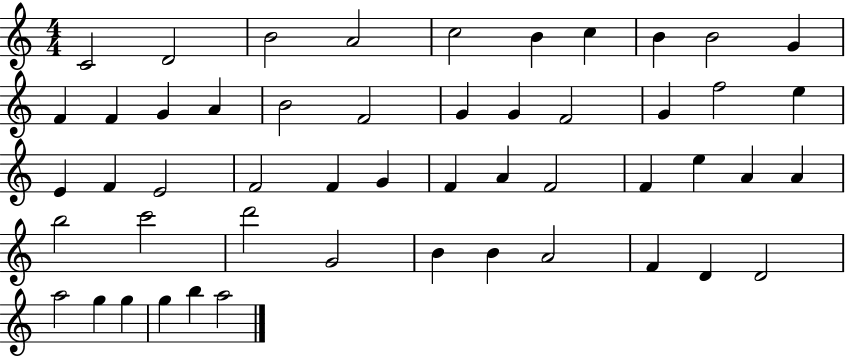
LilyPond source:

{
  \clef treble
  \numericTimeSignature
  \time 4/4
  \key c \major
  c'2 d'2 | b'2 a'2 | c''2 b'4 c''4 | b'4 b'2 g'4 | \break f'4 f'4 g'4 a'4 | b'2 f'2 | g'4 g'4 f'2 | g'4 f''2 e''4 | \break e'4 f'4 e'2 | f'2 f'4 g'4 | f'4 a'4 f'2 | f'4 e''4 a'4 a'4 | \break b''2 c'''2 | d'''2 g'2 | b'4 b'4 a'2 | f'4 d'4 d'2 | \break a''2 g''4 g''4 | g''4 b''4 a''2 | \bar "|."
}